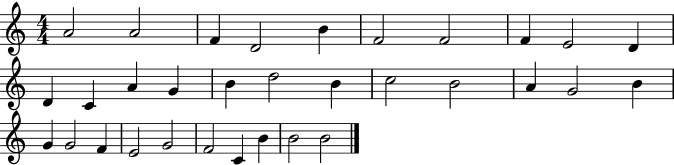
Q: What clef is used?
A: treble